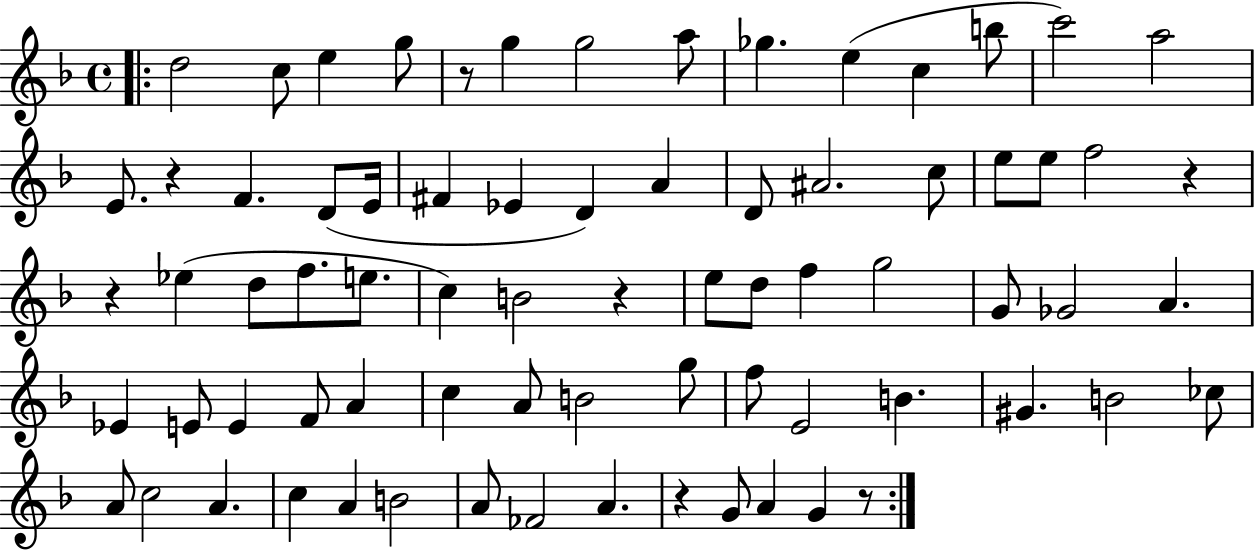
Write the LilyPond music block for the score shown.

{
  \clef treble
  \time 4/4
  \defaultTimeSignature
  \key f \major
  \repeat volta 2 { \bar ".|:" d''2 c''8 e''4 g''8 | r8 g''4 g''2 a''8 | ges''4. e''4( c''4 b''8 | c'''2) a''2 | \break e'8. r4 f'4. d'8( e'16 | fis'4 ees'4 d'4) a'4 | d'8 ais'2. c''8 | e''8 e''8 f''2 r4 | \break r4 ees''4( d''8 f''8. e''8. | c''4) b'2 r4 | e''8 d''8 f''4 g''2 | g'8 ges'2 a'4. | \break ees'4 e'8 e'4 f'8 a'4 | c''4 a'8 b'2 g''8 | f''8 e'2 b'4. | gis'4. b'2 ces''8 | \break a'8 c''2 a'4. | c''4 a'4 b'2 | a'8 fes'2 a'4. | r4 g'8 a'4 g'4 r8 | \break }
}